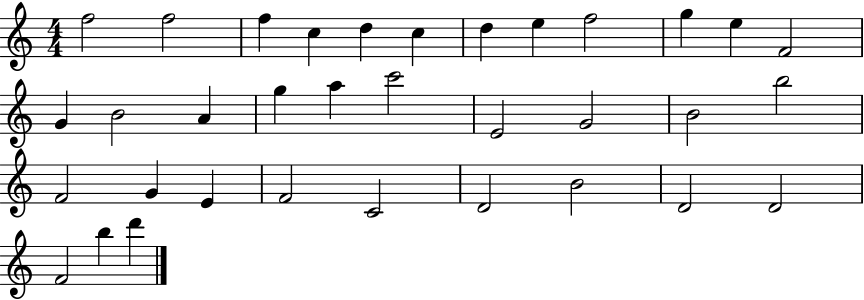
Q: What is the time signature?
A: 4/4